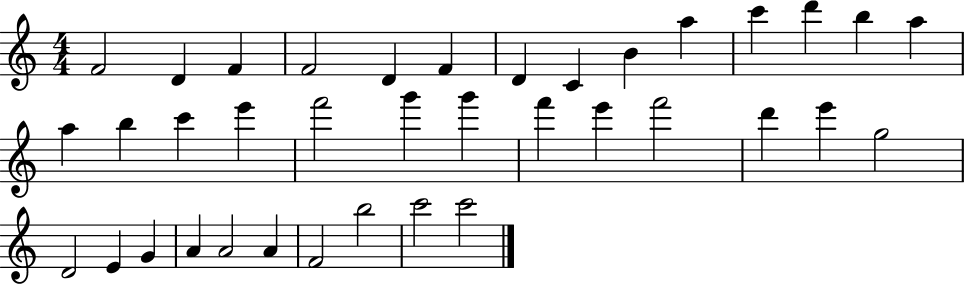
{
  \clef treble
  \numericTimeSignature
  \time 4/4
  \key c \major
  f'2 d'4 f'4 | f'2 d'4 f'4 | d'4 c'4 b'4 a''4 | c'''4 d'''4 b''4 a''4 | \break a''4 b''4 c'''4 e'''4 | f'''2 g'''4 g'''4 | f'''4 e'''4 f'''2 | d'''4 e'''4 g''2 | \break d'2 e'4 g'4 | a'4 a'2 a'4 | f'2 b''2 | c'''2 c'''2 | \break \bar "|."
}